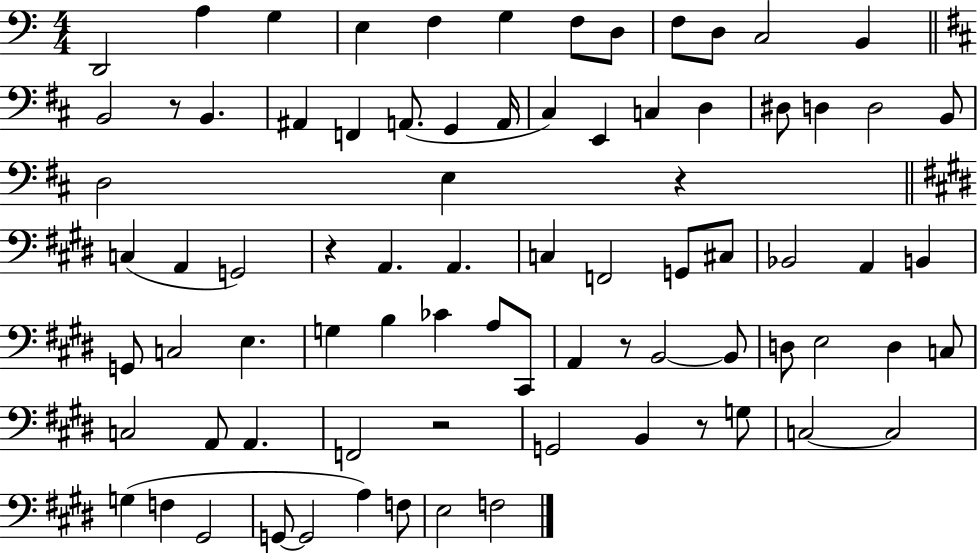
{
  \clef bass
  \numericTimeSignature
  \time 4/4
  \key c \major
  d,2 a4 g4 | e4 f4 g4 f8 d8 | f8 d8 c2 b,4 | \bar "||" \break \key d \major b,2 r8 b,4. | ais,4 f,4 a,8.( g,4 a,16 | cis4) e,4 c4 d4 | dis8 d4 d2 b,8 | \break d2 e4 r4 | \bar "||" \break \key e \major c4( a,4 g,2) | r4 a,4. a,4. | c4 f,2 g,8 cis8 | bes,2 a,4 b,4 | \break g,8 c2 e4. | g4 b4 ces'4 a8 cis,8 | a,4 r8 b,2~ b,8 | d8 e2 d4 c8 | \break c2 a,8 a,4. | f,2 r2 | g,2 b,4 r8 g8 | c2~ c2 | \break g4( f4 gis,2 | g,8~ g,2 a4) f8 | e2 f2 | \bar "|."
}